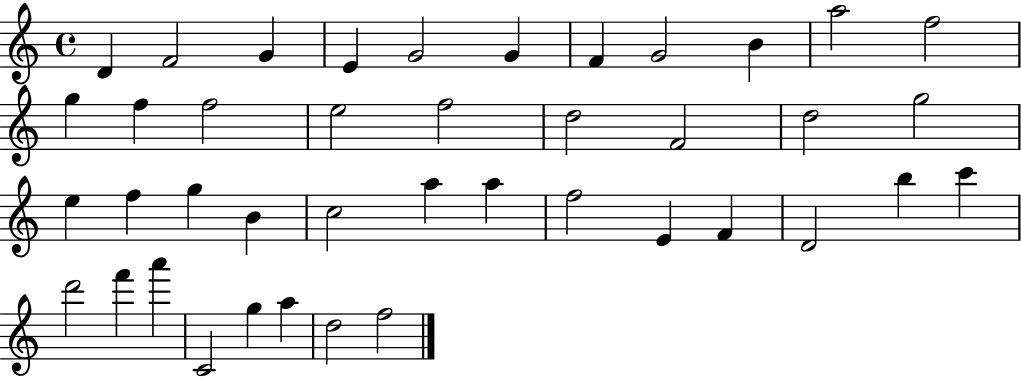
D4/q F4/h G4/q E4/q G4/h G4/q F4/q G4/h B4/q A5/h F5/h G5/q F5/q F5/h E5/h F5/h D5/h F4/h D5/h G5/h E5/q F5/q G5/q B4/q C5/h A5/q A5/q F5/h E4/q F4/q D4/h B5/q C6/q D6/h F6/q A6/q C4/h G5/q A5/q D5/h F5/h